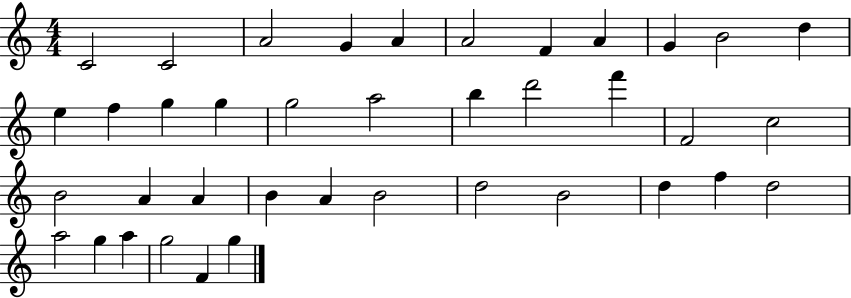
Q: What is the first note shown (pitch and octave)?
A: C4